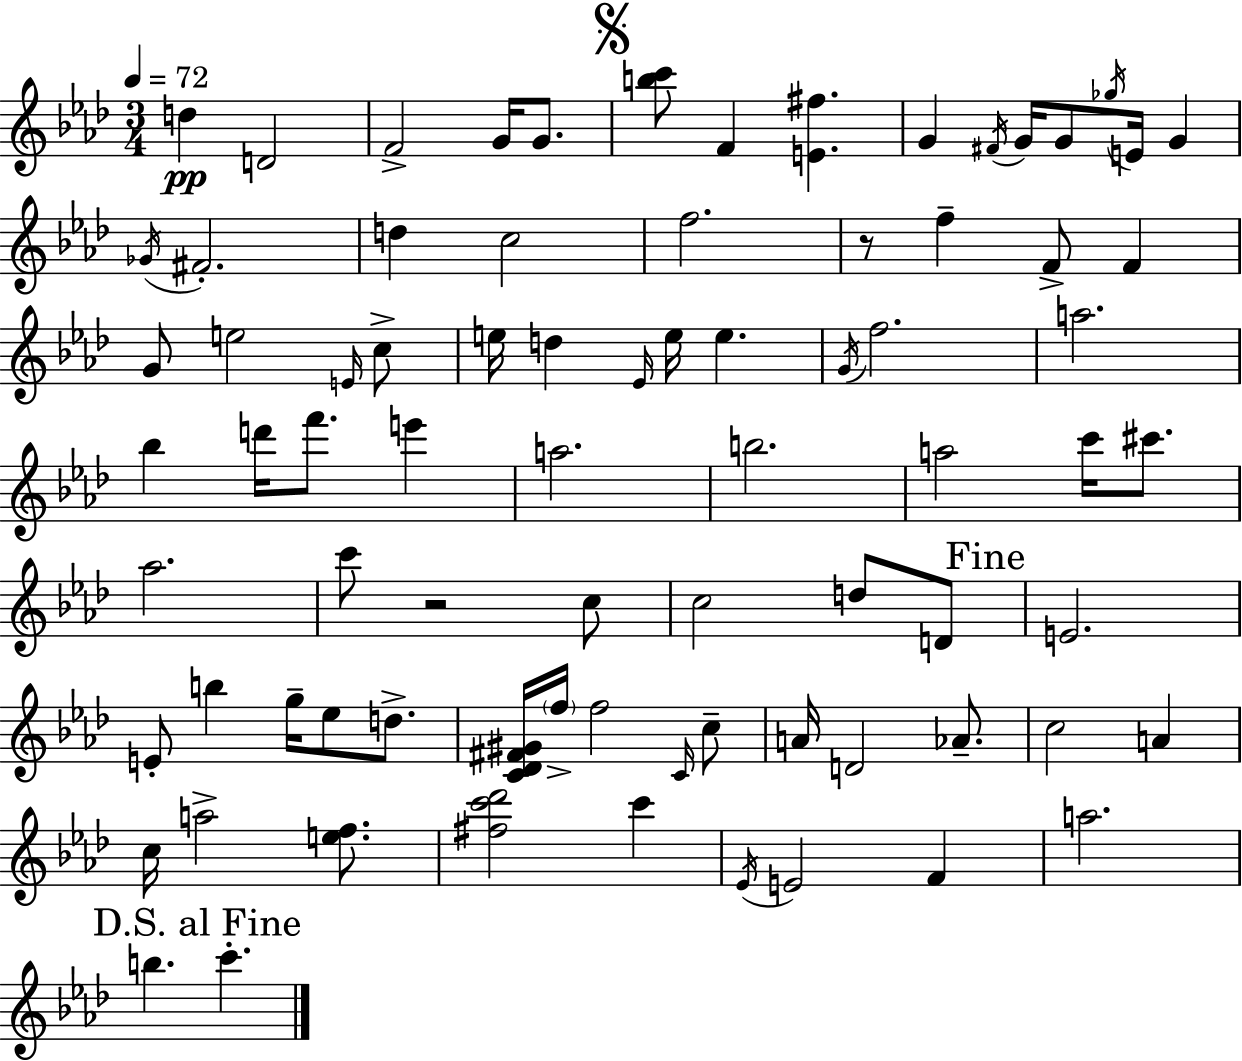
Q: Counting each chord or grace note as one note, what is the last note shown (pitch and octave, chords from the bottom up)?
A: C6